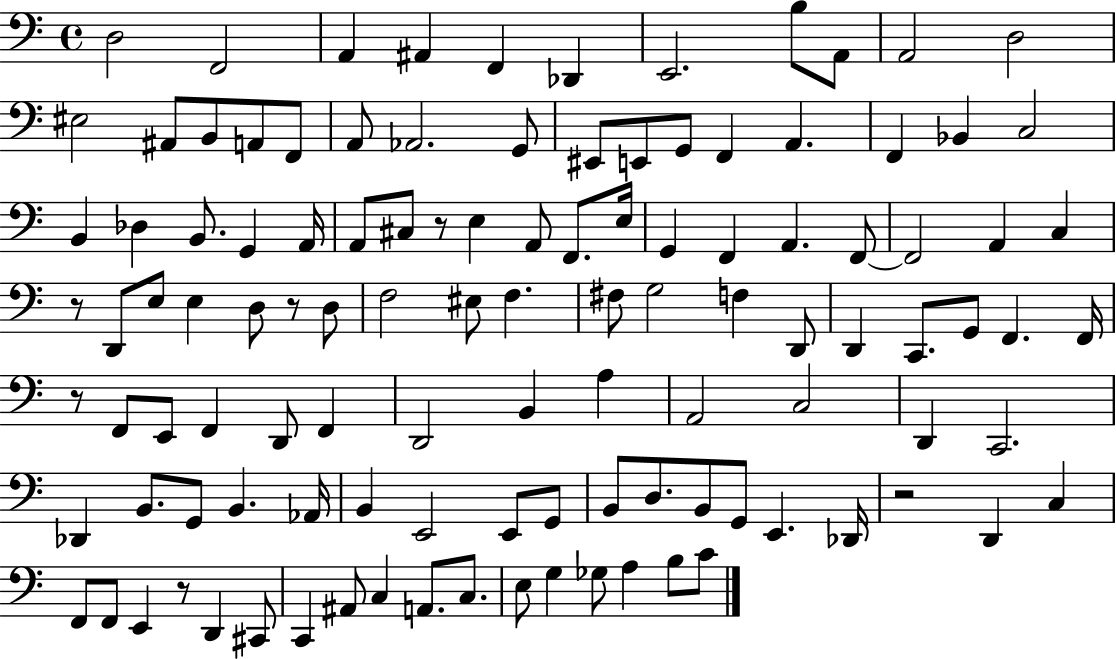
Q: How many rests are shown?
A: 6